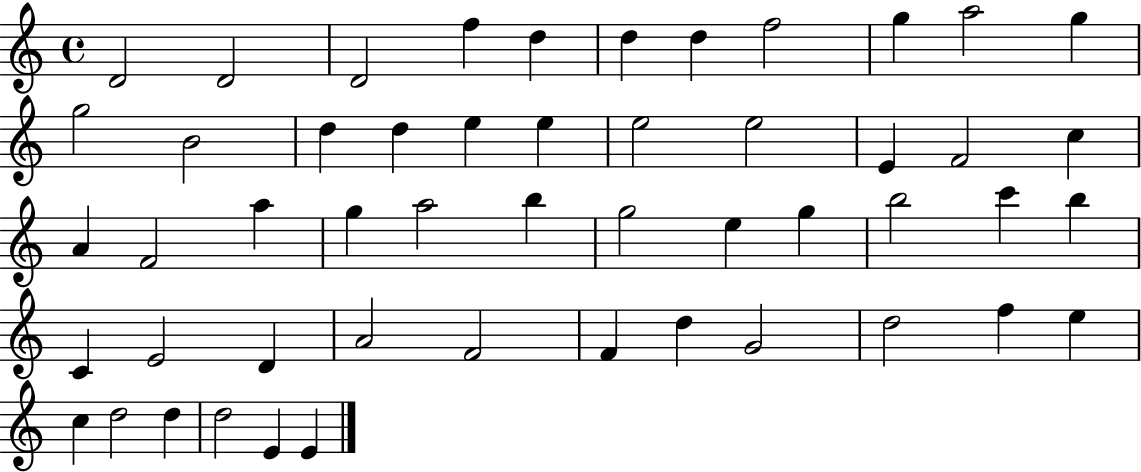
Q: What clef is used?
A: treble